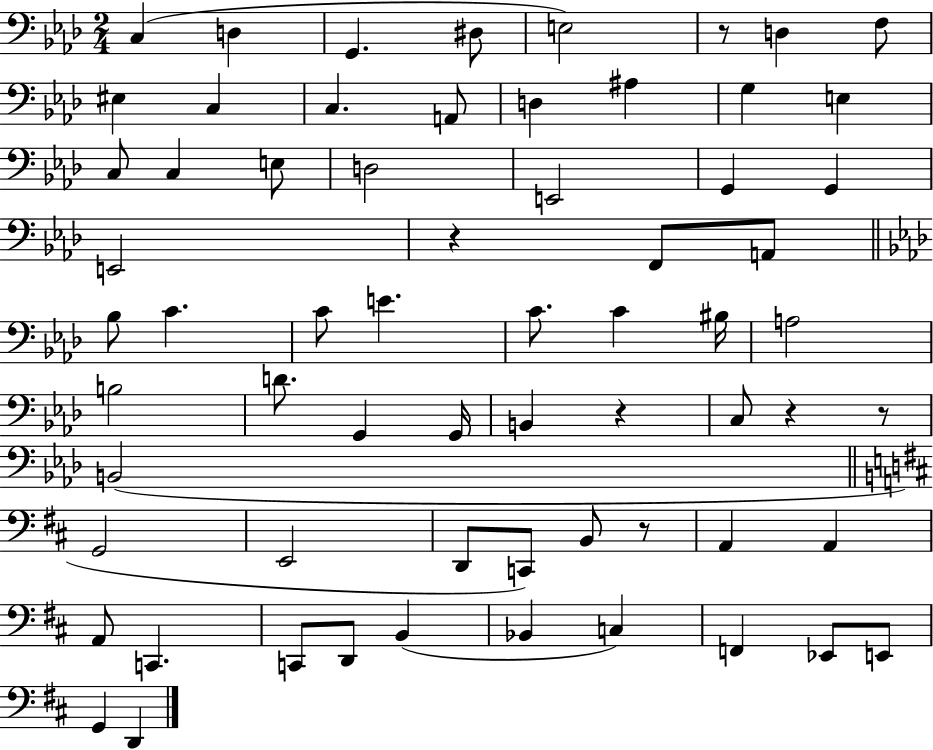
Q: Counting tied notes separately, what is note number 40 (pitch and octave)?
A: B2